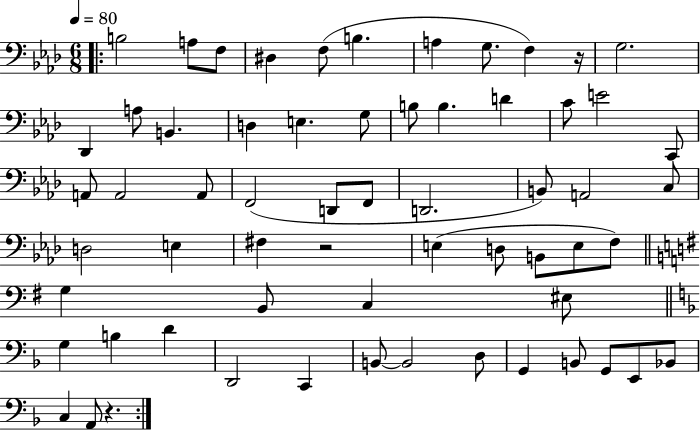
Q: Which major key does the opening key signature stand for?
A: Ab major